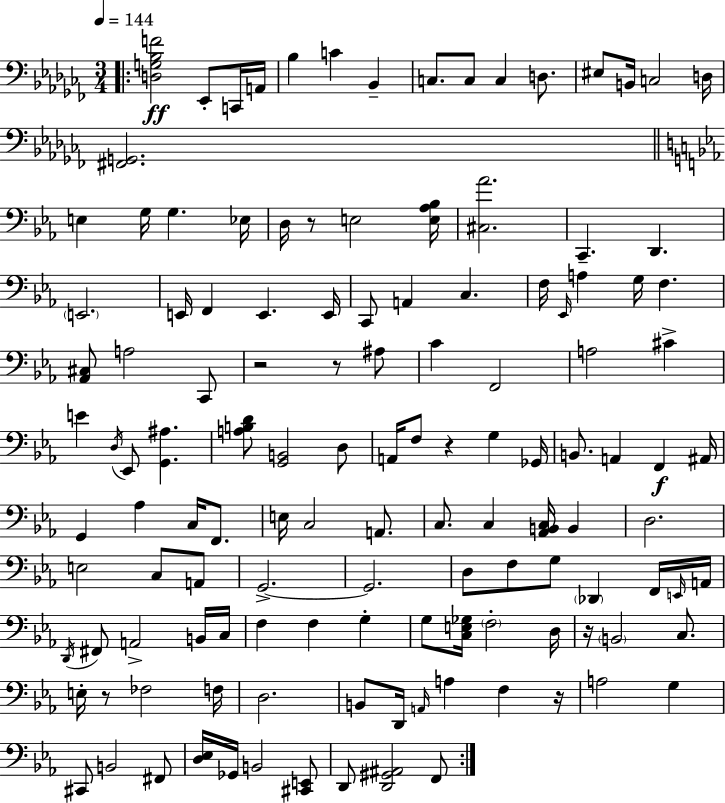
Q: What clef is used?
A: bass